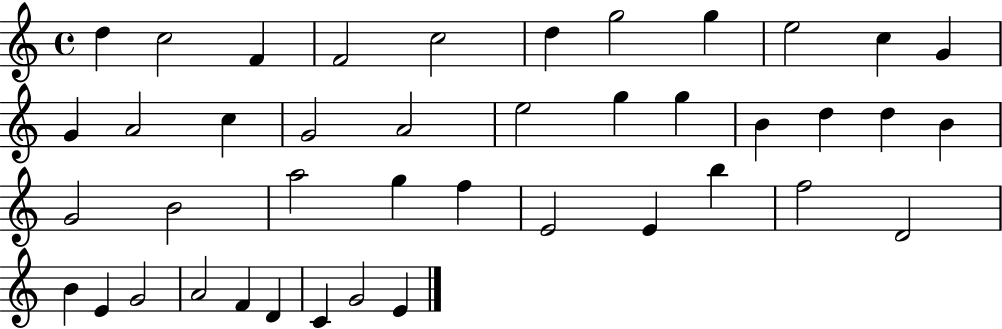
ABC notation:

X:1
T:
M:C
L:1/8
K:C
d2 c4 F2 | F4 c4 | d2 g4 g2 | e4 c2 G2 |
G2 A4 c2 | G4 A4 | e4 g2 g2 | B2 d2 d2 B2 |
G4 B4 | a4 g2 f2 | E4 E2 b2 | f4 D4 |
B2 E2 G4 | A4 F2 D2 | C2 G4 E2 |]